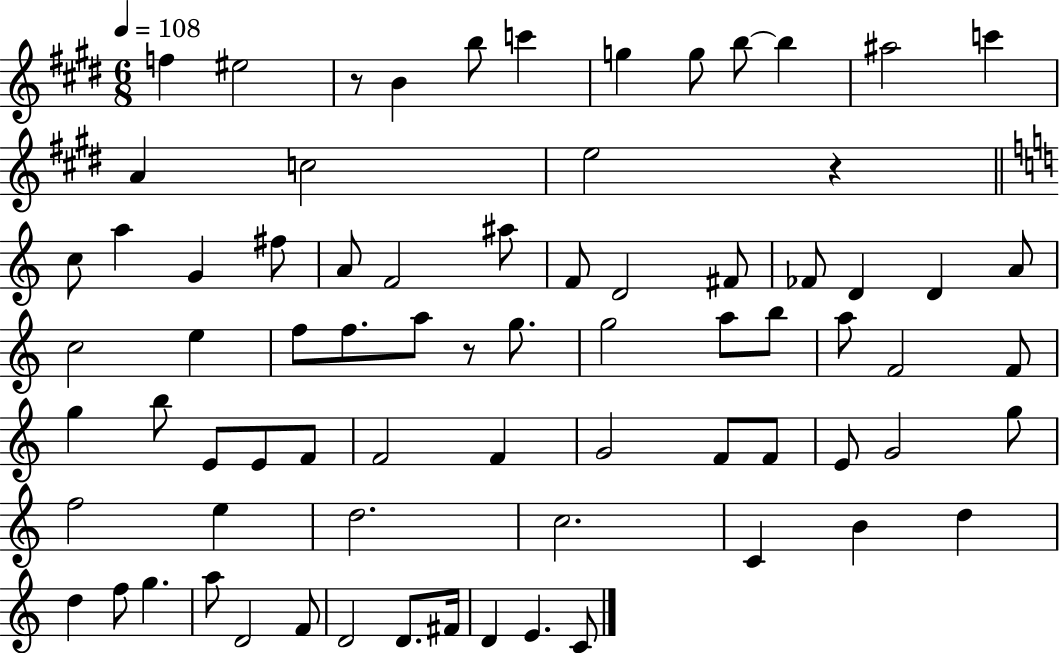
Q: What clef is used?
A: treble